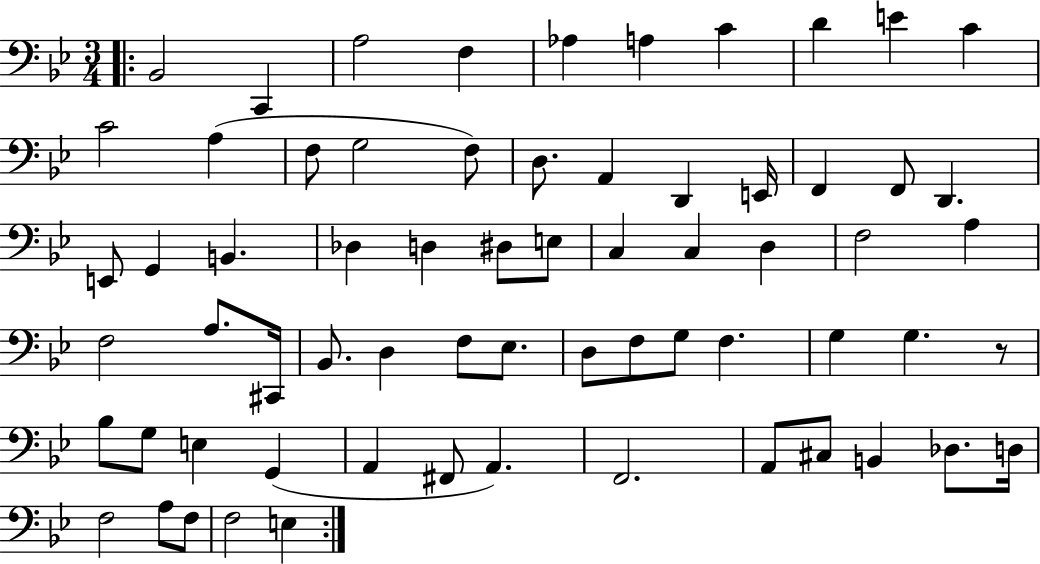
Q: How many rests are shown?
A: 1